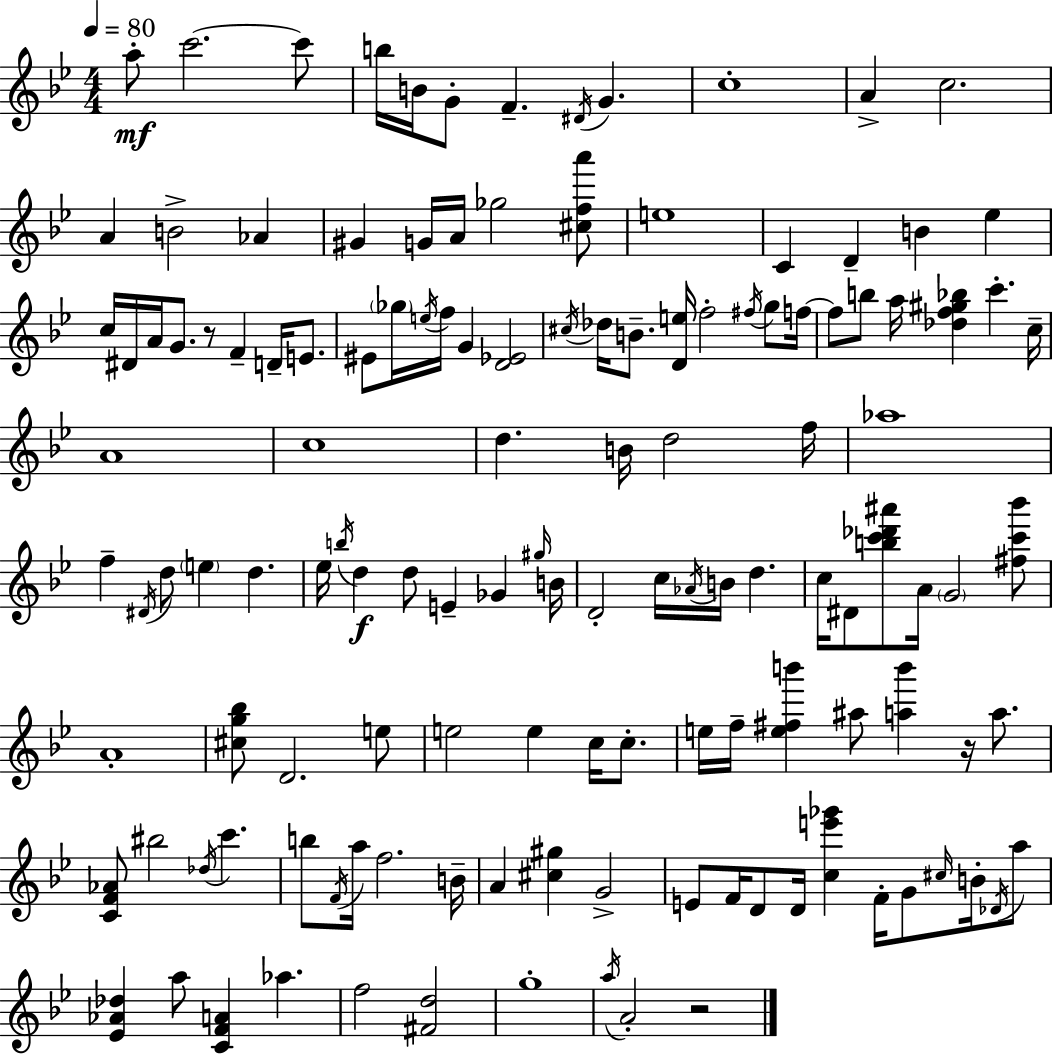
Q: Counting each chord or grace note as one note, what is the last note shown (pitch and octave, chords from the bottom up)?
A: A4